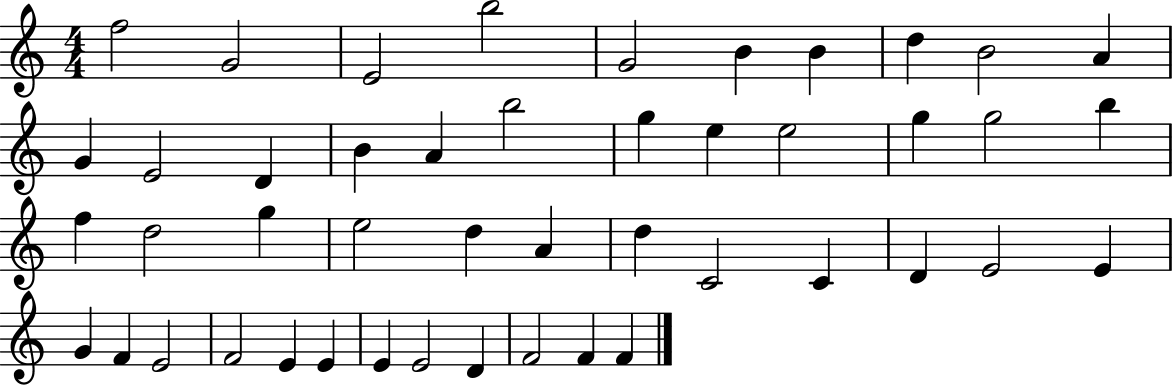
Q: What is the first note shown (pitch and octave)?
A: F5